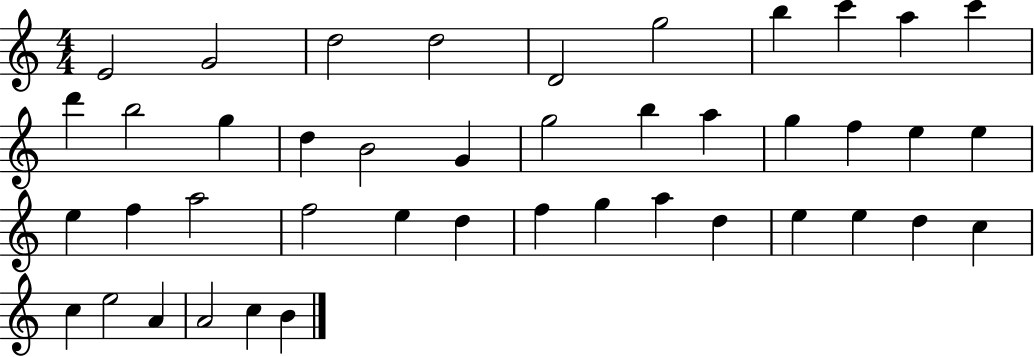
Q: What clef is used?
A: treble